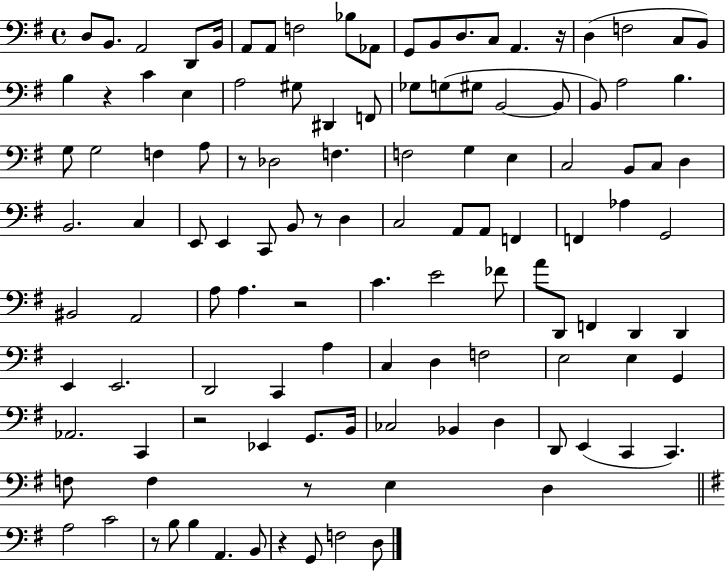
D3/e B2/e. A2/h D2/e B2/s A2/e A2/e F3/h Bb3/e Ab2/e G2/e B2/e D3/e. C3/e A2/q. R/s D3/q F3/h C3/e B2/e B3/q R/q C4/q E3/q A3/h G#3/e D#2/q F2/e Gb3/e G3/e G#3/e B2/h B2/e B2/e A3/h B3/q. G3/e G3/h F3/q A3/e R/e Db3/h F3/q. F3/h G3/q E3/q C3/h B2/e C3/e D3/q B2/h. C3/q E2/e E2/q C2/e B2/e R/e D3/q C3/h A2/e A2/e F2/q F2/q Ab3/q G2/h B#2/h A2/h A3/e A3/q. R/h C4/q. E4/h Fb4/e A4/e D2/e F2/q D2/q D2/q E2/q E2/h. D2/h C2/q A3/q C3/q D3/q F3/h E3/h E3/q G2/q Ab2/h. C2/q R/h Eb2/q G2/e. B2/s Cb3/h Bb2/q D3/q D2/e E2/q C2/q C2/q. F3/e F3/q R/e E3/q D3/q A3/h C4/h R/e B3/e B3/q A2/q. B2/e R/q G2/e F3/h D3/e